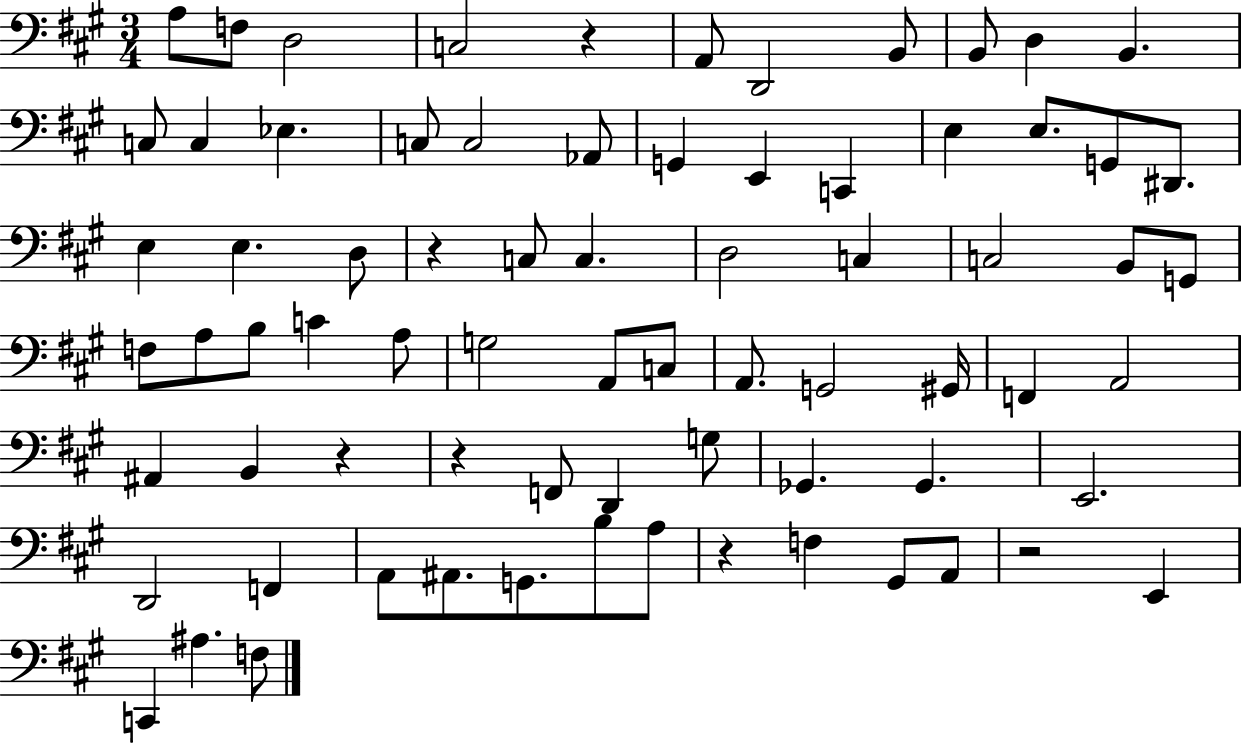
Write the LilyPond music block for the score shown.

{
  \clef bass
  \numericTimeSignature
  \time 3/4
  \key a \major
  a8 f8 d2 | c2 r4 | a,8 d,2 b,8 | b,8 d4 b,4. | \break c8 c4 ees4. | c8 c2 aes,8 | g,4 e,4 c,4 | e4 e8. g,8 dis,8. | \break e4 e4. d8 | r4 c8 c4. | d2 c4 | c2 b,8 g,8 | \break f8 a8 b8 c'4 a8 | g2 a,8 c8 | a,8. g,2 gis,16 | f,4 a,2 | \break ais,4 b,4 r4 | r4 f,8 d,4 g8 | ges,4. ges,4. | e,2. | \break d,2 f,4 | a,8 ais,8. g,8. b8 a8 | r4 f4 gis,8 a,8 | r2 e,4 | \break c,4 ais4. f8 | \bar "|."
}